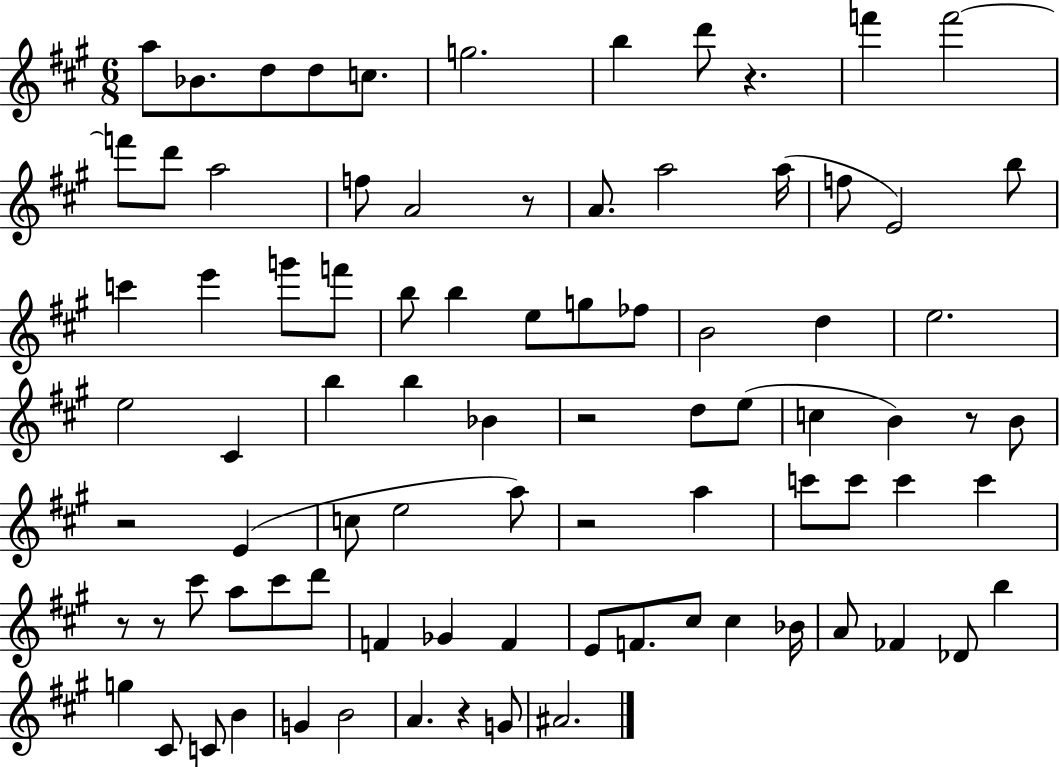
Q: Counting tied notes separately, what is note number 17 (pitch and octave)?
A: A5